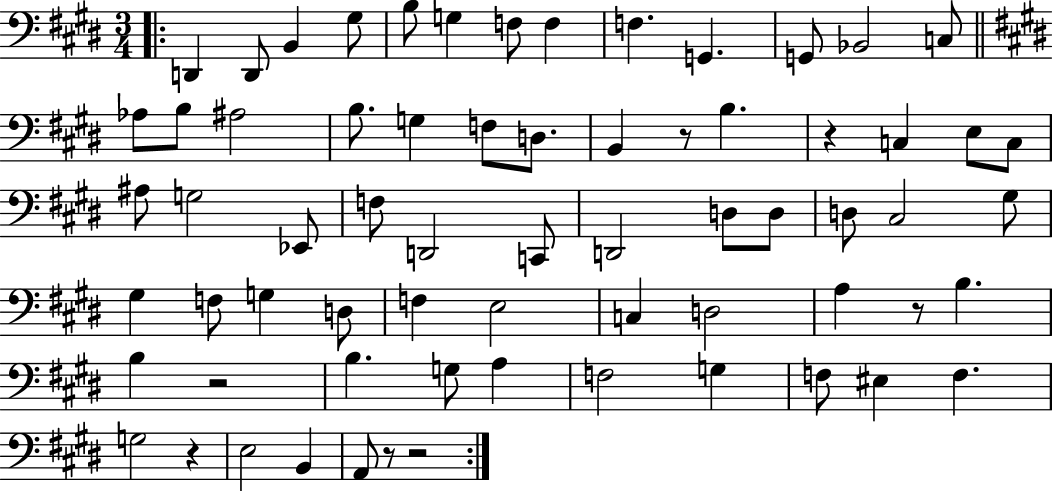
{
  \clef bass
  \numericTimeSignature
  \time 3/4
  \key e \major
  \repeat volta 2 { \bar ".|:" d,4 d,8 b,4 gis8 | b8 g4 f8 f4 | f4. g,4. | g,8 bes,2 c8 | \break \bar "||" \break \key e \major aes8 b8 ais2 | b8. g4 f8 d8. | b,4 r8 b4. | r4 c4 e8 c8 | \break ais8 g2 ees,8 | f8 d,2 c,8 | d,2 d8 d8 | d8 cis2 gis8 | \break gis4 f8 g4 d8 | f4 e2 | c4 d2 | a4 r8 b4. | \break b4 r2 | b4. g8 a4 | f2 g4 | f8 eis4 f4. | \break g2 r4 | e2 b,4 | a,8 r8 r2 | }
}